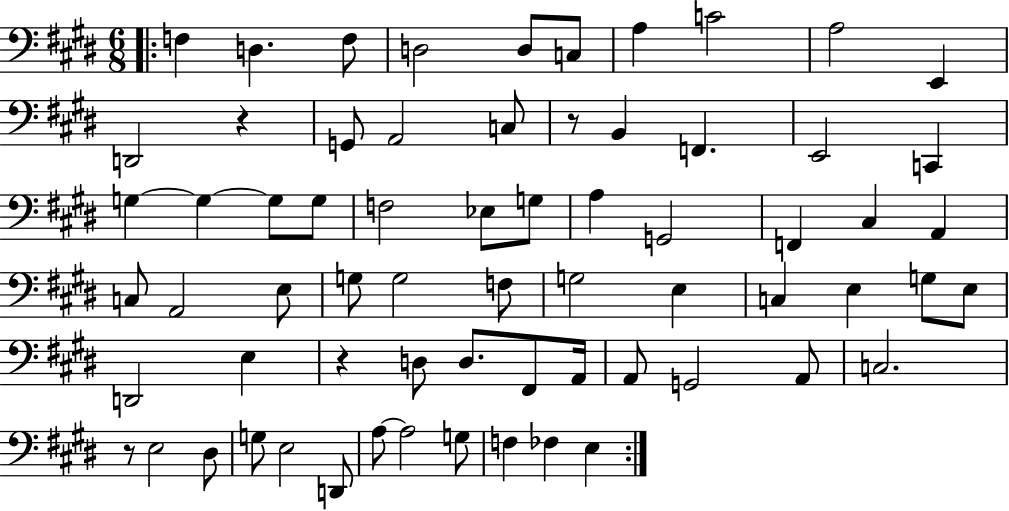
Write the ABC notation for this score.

X:1
T:
M:6/8
L:1/8
K:E clef=bass
|: =F,2 =D,3 =F, | =D,4 =D, =C, | A,2 =C4 | A,4 E,,2 |
=D,,4 z2 | =G,, A,,4 =C, | z B,,2 =F,,3 | E,,4 =C,,2 |
=G,2- =G,2- =G, =G, | =F,4 _E, =G, | A,2 =G,,4 | =F,,2 C,2 A,,2 |
=C, A,,4 E, | =G, =G,4 =F, | =G,4 E,2 | =C,2 E,2 =G, E, |
=D,,4 E,2 | z2 =D, =D,3/2 F,, A,,/2 | A,, =G,,4 A,, | =C,6 |
z E,4 D, | =G, E,4 =D,, | A,- A,4 =G, | =F,2 _F,2 E,2 :|